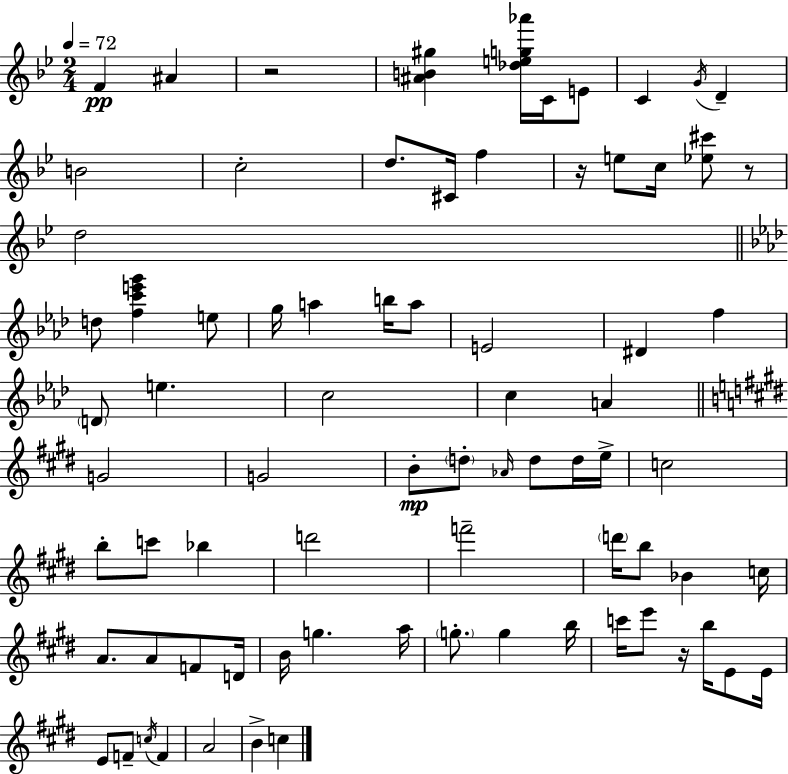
F4/q A#4/q R/h [A#4,B4,G#5]/q [Db5,E5,G5,Ab6]/s C4/s E4/e C4/q {G4/s} D4/q B4/h C5/h D5/e. C#4/s F5/q R/s E5/e C5/s [Eb5,C#6]/e R/e D5/h D5/e [F5,C6,E6,G6]/q E5/e G5/s A5/q B5/s A5/e E4/h D#4/q F5/q D4/e E5/q. C5/h C5/q A4/q G4/h G4/h B4/e D5/e {Ab4/s} D5/e D5/s E5/s C5/h B5/e C6/e Bb5/q D6/h F6/h D6/s B5/e Bb4/q C5/s A4/e. A4/e F4/e D4/s B4/s G5/q. A5/s G5/e. G5/q B5/s C6/s E6/e R/s B5/s E4/e E4/s E4/e F4/e {C5/s} F4/q A4/h B4/q C5/q